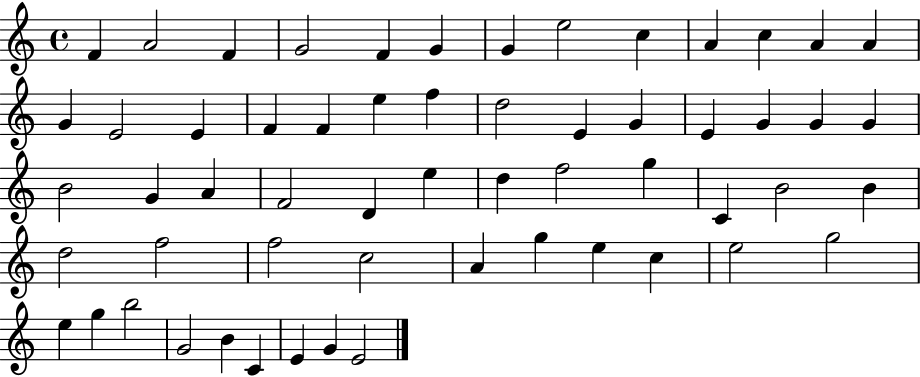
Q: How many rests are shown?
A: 0